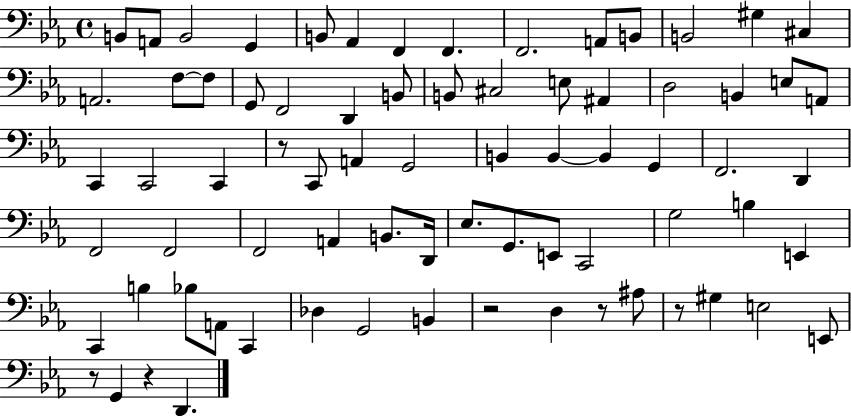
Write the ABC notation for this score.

X:1
T:
M:C
L:1/8
K:Eb clef=bass
=B,, =A,, =B,,4 G,,2 | =B,, A,,2 F,,2 F,,3 | F,,6 =A,, =B,, | =B,,4 ^G,2 ^C,2 |
=A,,6 F,- F, | G,, F,,4 D,,2 =B,, | =B,, ^C,4 =E, ^A,,2 | D,4 =B,,2 =E, =A,, |
C,,2 C,,4 C,,2 | z C,, =A,,2 G,,4 | =B,,2 =B,,2- =B,,2 G,,2 | F,,6 D,,2 |
F,,4 F,,4 | F,,4 =A,,2 =B,,3/2 D,,/2 | E,3/2 G,,3/2 =E,, C,,4 | G,4 =B,2 =E,,2 |
C,,2 =B,2 _B, =A,, C,,2 | _D,2 G,,4 =B,,2 | z4 D,2 z ^A, | z ^G,2 =E,4 =E,, |
z G,,2 z2 D,,3 |]